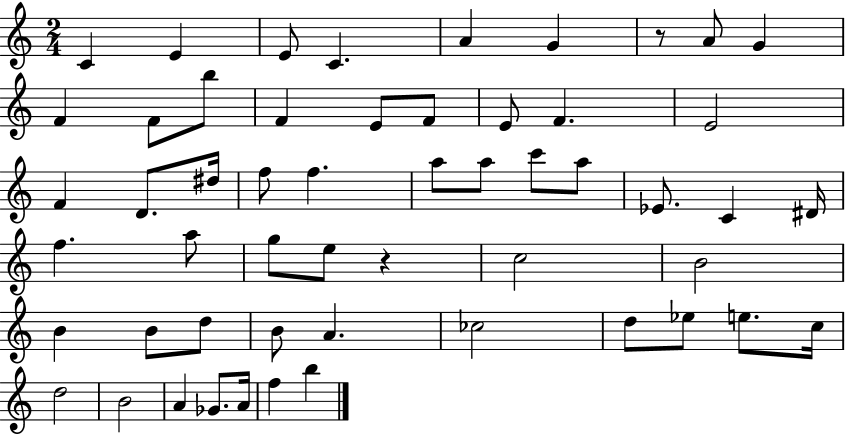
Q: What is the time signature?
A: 2/4